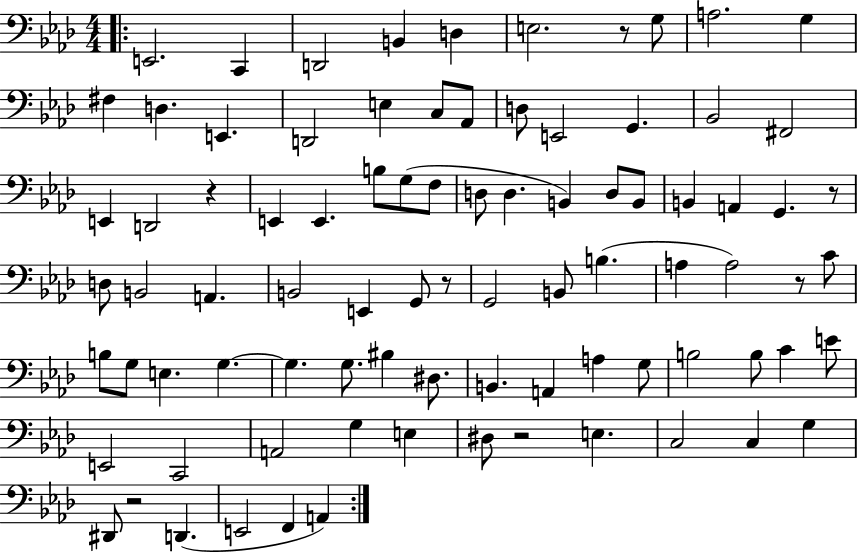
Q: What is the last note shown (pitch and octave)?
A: A2